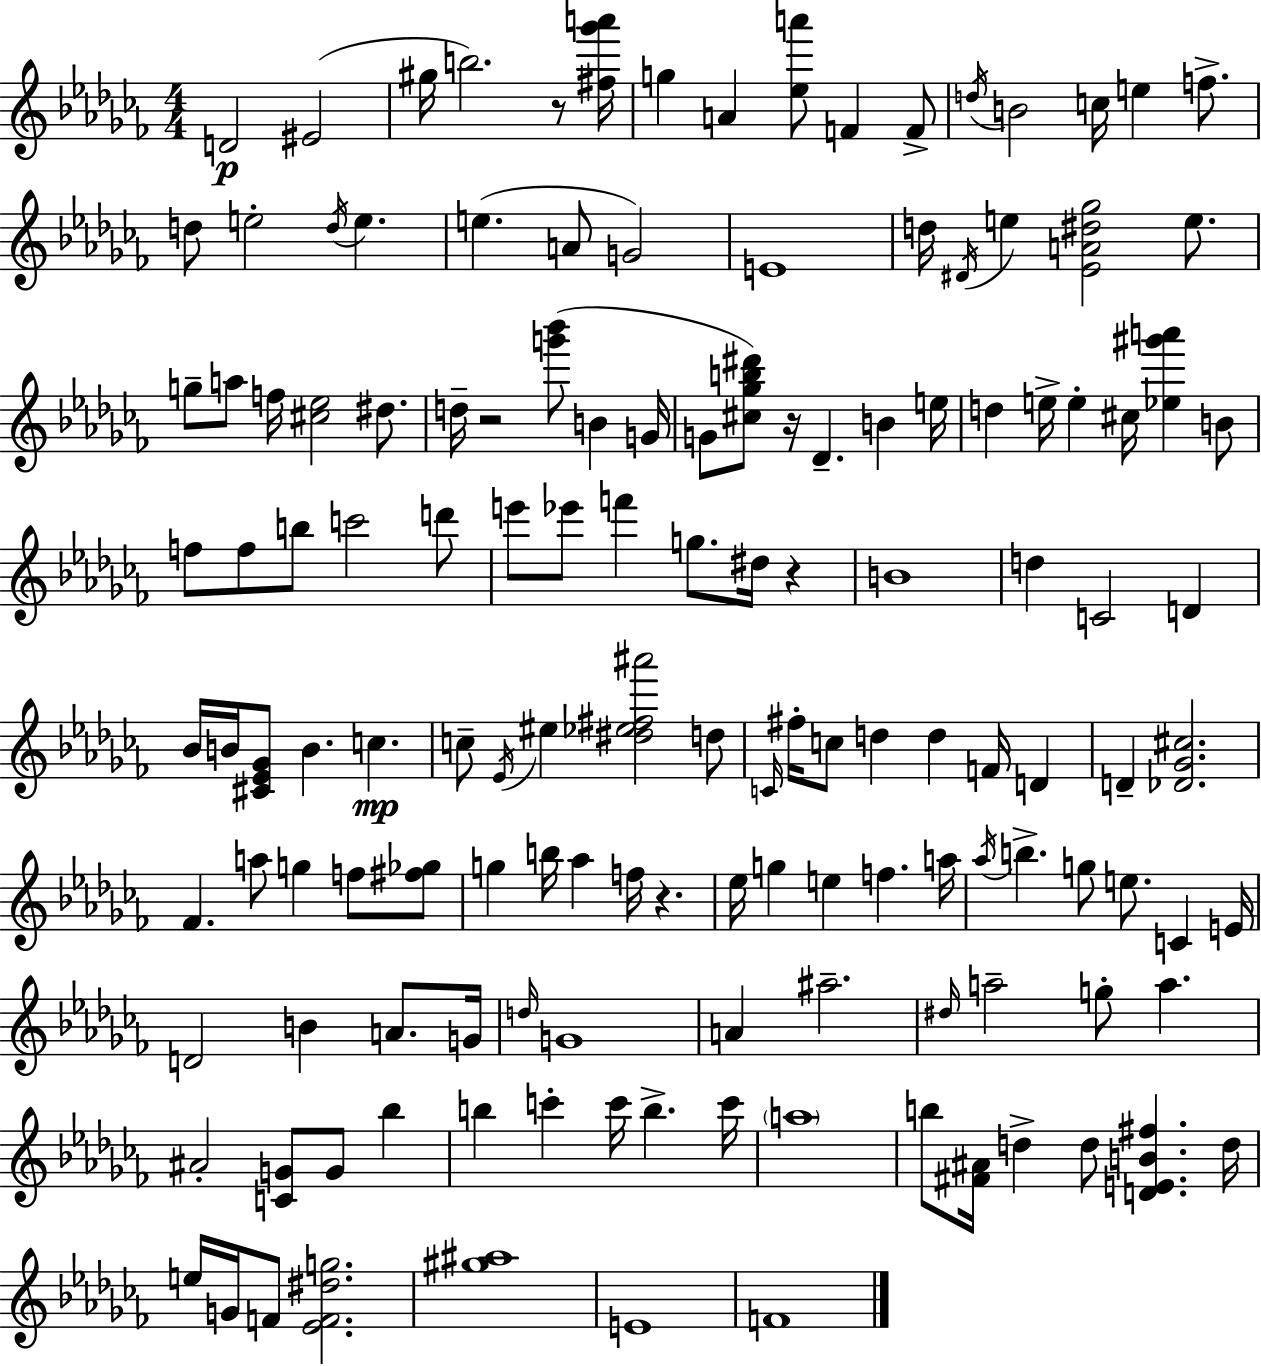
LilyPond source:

{
  \clef treble
  \numericTimeSignature
  \time 4/4
  \key aes \minor
  d'2\p eis'2( | gis''16 b''2.) r8 <fis'' ges''' a'''>16 | g''4 a'4 <ees'' a'''>8 f'4 f'8-> | \acciaccatura { d''16 } b'2 c''16 e''4 f''8.-> | \break d''8 e''2-. \acciaccatura { d''16 } e''4. | e''4.( a'8 g'2) | e'1 | d''16 \acciaccatura { dis'16 } e''4 <ees' a' dis'' ges''>2 e''8. | \break g''8-- a''8 f''16 <cis'' ees''>2 dis''8. | d''16-- r2 <g''' bes'''>8( b'4 g'16 | g'8 <cis'' ges'' b'' dis'''>8) r16 des'4.-- b'4 e''16 | d''4 e''16-> e''4-. cis''16 <ees'' gis''' a'''>4 b'8 | \break f''8 f''8 b''8 c'''2 d'''8 | e'''8 ees'''8 f'''4 g''8. dis''16 r4 | b'1 | d''4 c'2 d'4 | \break bes'16 b'16 <cis' ees' ges'>8 b'4. c''4.\mp | c''8-- \acciaccatura { ees'16 } eis''4 <dis'' ees'' fis'' ais'''>2 d''8 | \grace { c'16 } fis''16-. c''8 d''4 d''4 f'16 d'4 | d'4-- <des' ges' cis''>2. | \break fes'4. a''8 g''4 f''8 <fis'' ges''>8 | g''4 b''16 aes''4 f''16 r4. | ees''16 g''4 e''4 f''4. a''16 | \acciaccatura { aes''16 } b''4.-> g''8 e''8. c'4 e'16 | \break d'2 b'4 a'8. g'16 | \grace { d''16 } g'1 | a'4 ais''2.-- | \grace { dis''16 } a''2-- g''8-. a''4. | \break ais'2-. <c' g'>8 g'8 bes''4 | b''4 c'''4-. c'''16 b''4.-> c'''16 | \parenthesize a''1 | b''8 <fis' ais'>16 d''4-> d''8 <d' e' b' fis''>4. d''16 | \break e''16 g'16 f'8 <ees' f' dis'' g''>2. | <gis'' ais''>1 | e'1 | f'1 | \break \bar "|."
}